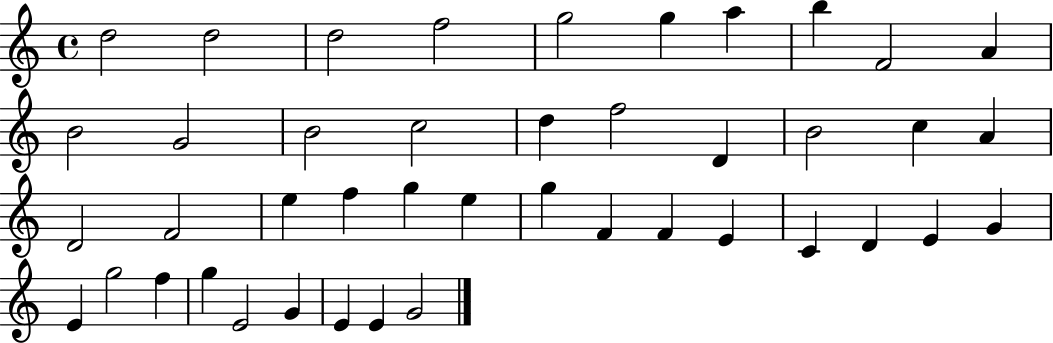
{
  \clef treble
  \time 4/4
  \defaultTimeSignature
  \key c \major
  d''2 d''2 | d''2 f''2 | g''2 g''4 a''4 | b''4 f'2 a'4 | \break b'2 g'2 | b'2 c''2 | d''4 f''2 d'4 | b'2 c''4 a'4 | \break d'2 f'2 | e''4 f''4 g''4 e''4 | g''4 f'4 f'4 e'4 | c'4 d'4 e'4 g'4 | \break e'4 g''2 f''4 | g''4 e'2 g'4 | e'4 e'4 g'2 | \bar "|."
}